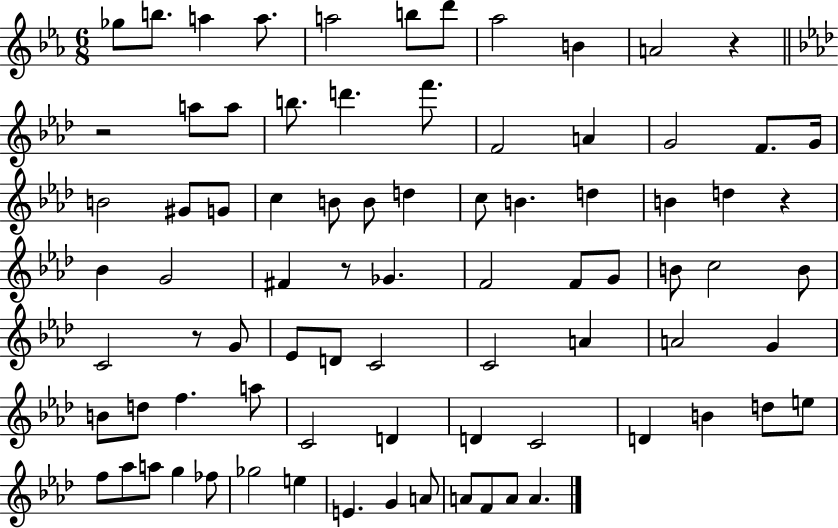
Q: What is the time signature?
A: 6/8